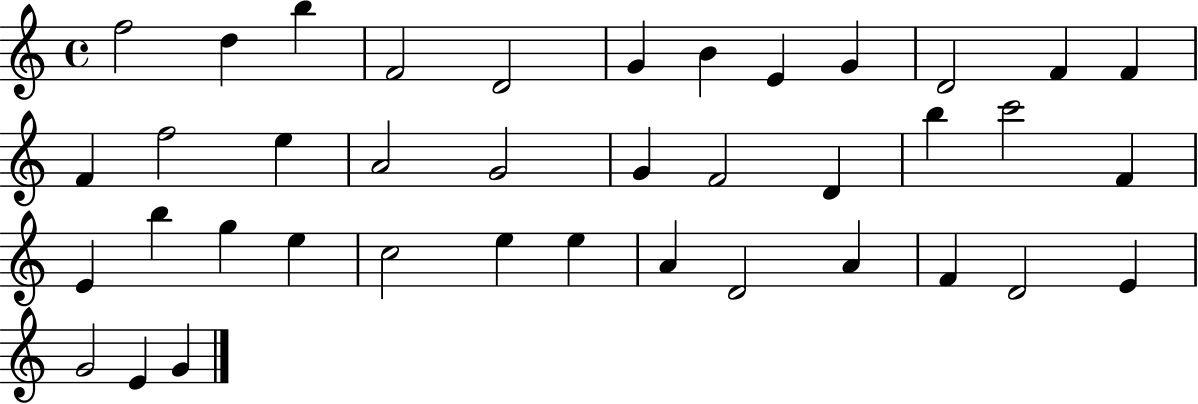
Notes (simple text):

F5/h D5/q B5/q F4/h D4/h G4/q B4/q E4/q G4/q D4/h F4/q F4/q F4/q F5/h E5/q A4/h G4/h G4/q F4/h D4/q B5/q C6/h F4/q E4/q B5/q G5/q E5/q C5/h E5/q E5/q A4/q D4/h A4/q F4/q D4/h E4/q G4/h E4/q G4/q